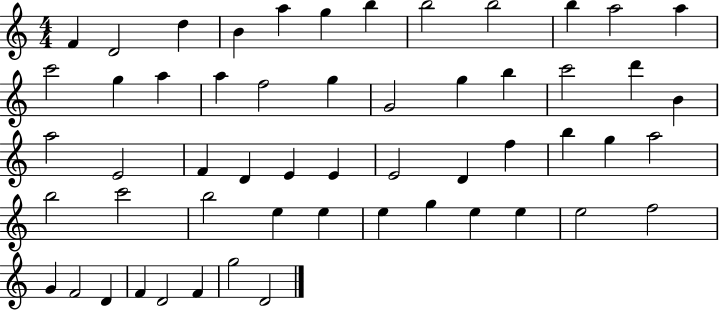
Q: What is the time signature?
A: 4/4